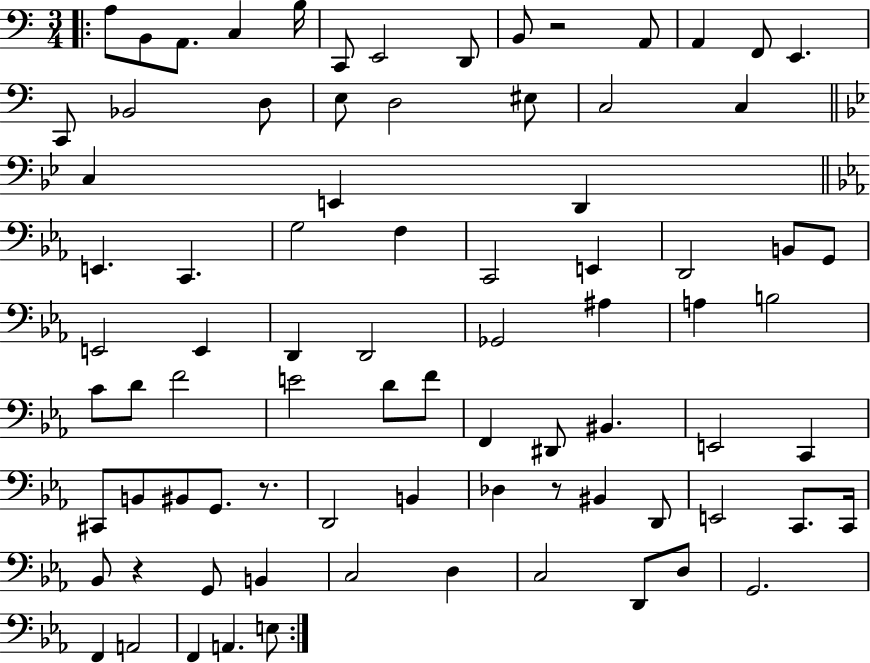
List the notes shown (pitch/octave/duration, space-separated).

A3/e B2/e A2/e. C3/q B3/s C2/e E2/h D2/e B2/e R/h A2/e A2/q F2/e E2/q. C2/e Bb2/h D3/e E3/e D3/h E#3/e C3/h C3/q C3/q E2/q D2/q E2/q. C2/q. G3/h F3/q C2/h E2/q D2/h B2/e G2/e E2/h E2/q D2/q D2/h Gb2/h A#3/q A3/q B3/h C4/e D4/e F4/h E4/h D4/e F4/e F2/q D#2/e B#2/q. E2/h C2/q C#2/e B2/e B#2/e G2/e. R/e. D2/h B2/q Db3/q R/e B#2/q D2/e E2/h C2/e. C2/s Bb2/e R/q G2/e B2/q C3/h D3/q C3/h D2/e D3/e G2/h. F2/q A2/h F2/q A2/q. E3/e